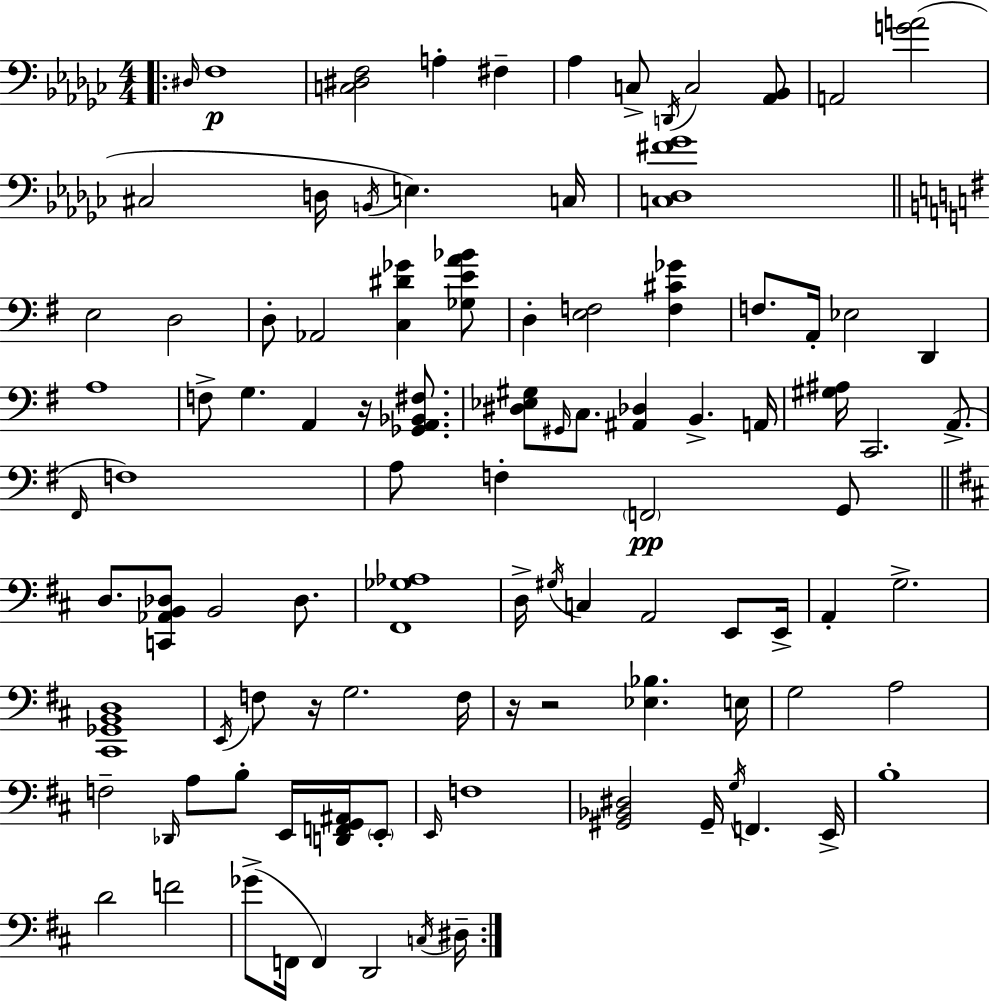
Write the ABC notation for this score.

X:1
T:
M:4/4
L:1/8
K:Ebm clef=bass
|: {^D,/2} !p!F,8 | [=C,^D,F,]4 .=A,2 !tenuto!^F,2 | A,2 !accent!=C, {/=D,,/2} =C,4 [A,,B,,] | =A,,4 ([=G=A]4 |
^C,4 =D,/2 {/=B,,/2} =E,3) =C,/2 | [=C,D,^FG]8 ||
K:Em clef=bass
E,4 D,4 | .D, _A,,4 [C,^D_G]2 [_G,E=A_B] | .D,2 [E,=F,]4 [=F,^C_G]2 | =F,3/2 .A,,/2 _E,4 D,,2 |
A,8 | !accent!=F, G,3 A,,2 z/2 [_G,,A,,_B,,^F,]3/2 | [^D,_E,^G,] {^G,,/2} C,3/2 [^A,,_D,]2 !accent!B,,3 =A,,/2 | [^G,^A,]/2 C,,6 (!accent!=A,,3/2 |
{F,,/2} =F,8) | A, .=F,2 !pp!=F,,4 G,, ||
K:D clef=bass
D,3/2 [=C,,_A,,B,,_D,] B,,4 _D,3/2 | [F,,_G,_A,]8 | !accent!D,/2 {/^G,/2} =C,2 A,,4 E,, !accent!E,,/2 | .A,,2 !accent!G,6 |
[C,,_G,,B,,D,]8 | {/E,,/2} =F, z/2 G,6 =F,/2 | z/2 z4 [_E,_B,]3 =E,/2 | G,4 A,4 |
!tenuto!=F,4 {_D,,/2} A, .B, E,,/2 [=D,,=F,,G,,^A,,]/2 .E,, | {E,,/2} =F,8 | [^G,,_B,,^D,]4 !tenuto!^G,,/2 {/=G,/2} =F,,3 !accent!E,,/2 | .B,8 |
D4 =F4 | (!accent!_G =F,,/2 =F,,2) D,,4 {/=C,/2} !tenuto!^D,/2 :|